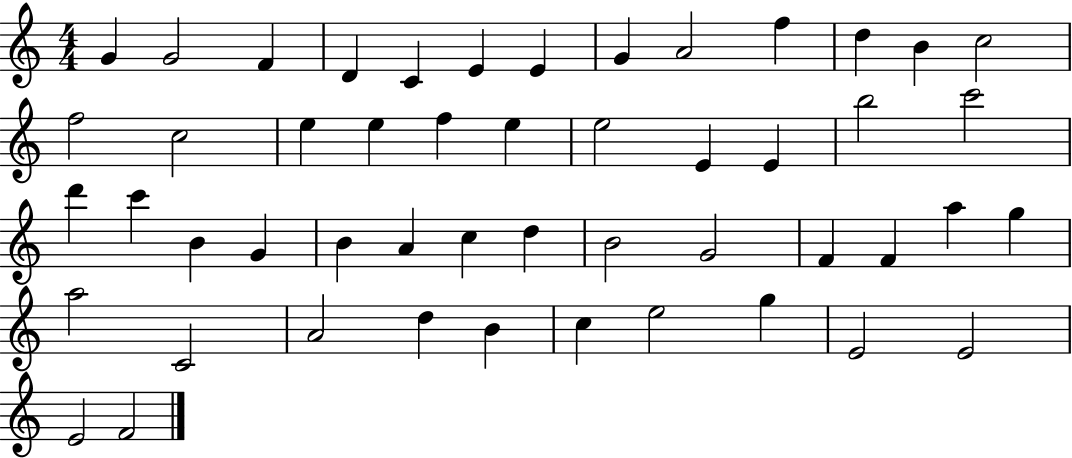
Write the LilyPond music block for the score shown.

{
  \clef treble
  \numericTimeSignature
  \time 4/4
  \key c \major
  g'4 g'2 f'4 | d'4 c'4 e'4 e'4 | g'4 a'2 f''4 | d''4 b'4 c''2 | \break f''2 c''2 | e''4 e''4 f''4 e''4 | e''2 e'4 e'4 | b''2 c'''2 | \break d'''4 c'''4 b'4 g'4 | b'4 a'4 c''4 d''4 | b'2 g'2 | f'4 f'4 a''4 g''4 | \break a''2 c'2 | a'2 d''4 b'4 | c''4 e''2 g''4 | e'2 e'2 | \break e'2 f'2 | \bar "|."
}